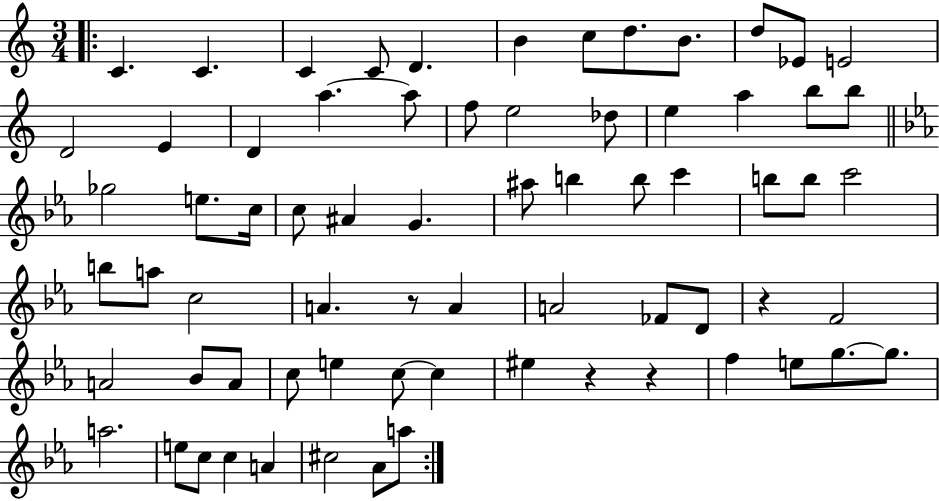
{
  \clef treble
  \numericTimeSignature
  \time 3/4
  \key c \major
  \repeat volta 2 { \bar ".|:" c'4. c'4. | c'4 c'8 d'4. | b'4 c''8 d''8. b'8. | d''8 ees'8 e'2 | \break d'2 e'4 | d'4 a''4.~ a''8 | f''8 e''2 des''8 | e''4 a''4 b''8 b''8 | \break \bar "||" \break \key c \minor ges''2 e''8. c''16 | c''8 ais'4 g'4. | ais''8 b''4 b''8 c'''4 | b''8 b''8 c'''2 | \break b''8 a''8 c''2 | a'4. r8 a'4 | a'2 fes'8 d'8 | r4 f'2 | \break a'2 bes'8 a'8 | c''8 e''4 c''8~ c''4 | eis''4 r4 r4 | f''4 e''8 g''8.~ g''8. | \break a''2. | e''8 c''8 c''4 a'4 | cis''2 aes'8 a''8 | }
}